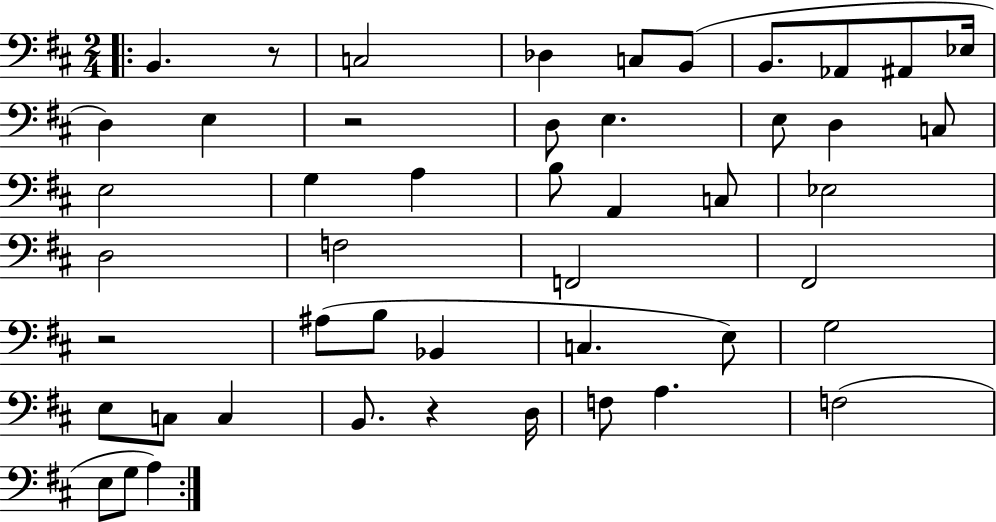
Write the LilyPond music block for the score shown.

{
  \clef bass
  \numericTimeSignature
  \time 2/4
  \key d \major
  \repeat volta 2 { \bar ".|:" b,4. r8 | c2 | des4 c8 b,8( | b,8. aes,8 ais,8 ees16 | \break d4) e4 | r2 | d8 e4. | e8 d4 c8 | \break e2 | g4 a4 | b8 a,4 c8 | ees2 | \break d2 | f2 | f,2 | fis,2 | \break r2 | ais8( b8 bes,4 | c4. e8) | g2 | \break e8 c8 c4 | b,8. r4 d16 | f8 a4. | f2( | \break e8 g8 a4) | }
}